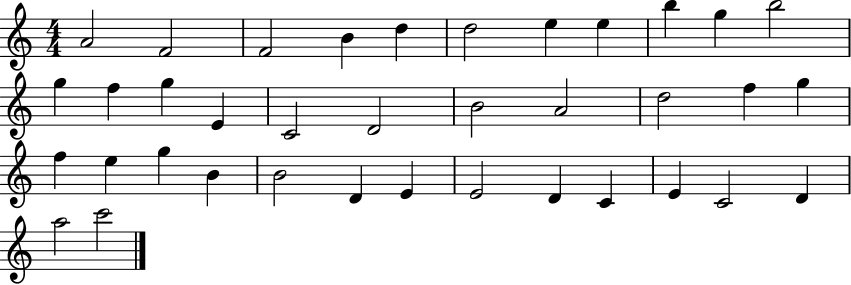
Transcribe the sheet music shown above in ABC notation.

X:1
T:
M:4/4
L:1/8
K:C
A4 F4 | F4 B2 d2 | d4 e2 e2 | b2 g2 b4 |
g2 f2 g2 E2 | C4 D4 | B4 A4 | d4 f2 g2 |
f2 e2 g2 B2 | B4 D2 E2 | E4 D2 C2 | E2 C4 D2 |
a4 c'4 |]